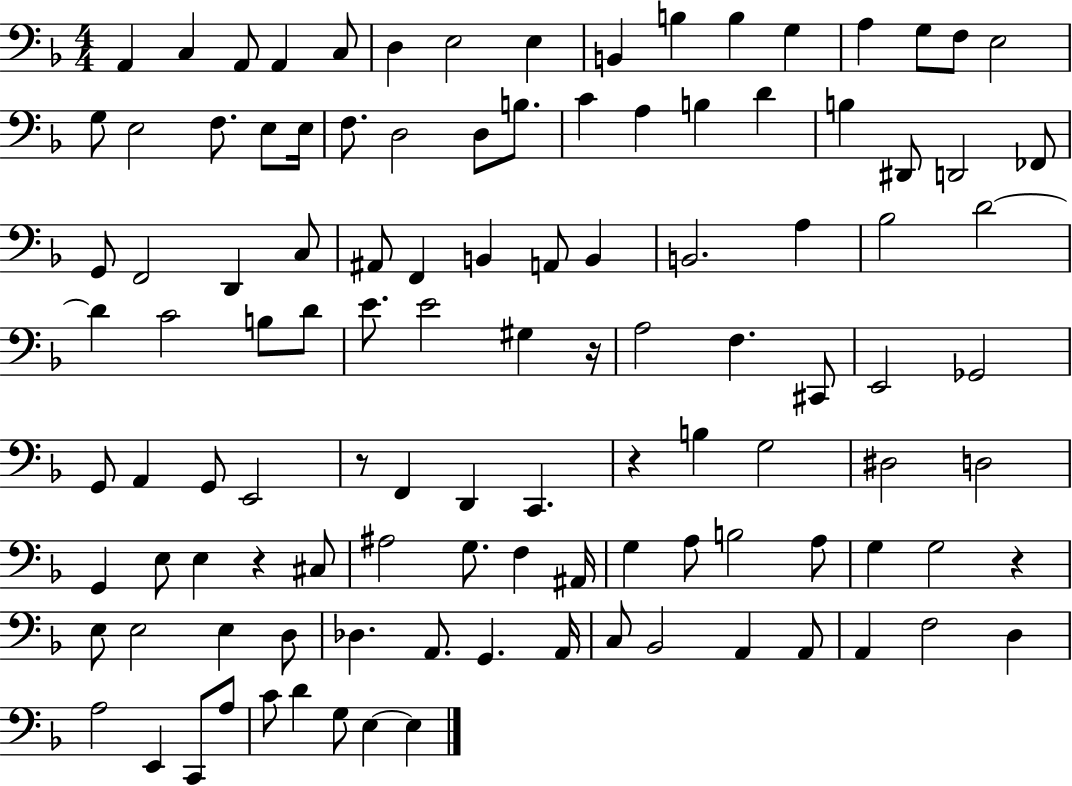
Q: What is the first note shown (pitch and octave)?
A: A2